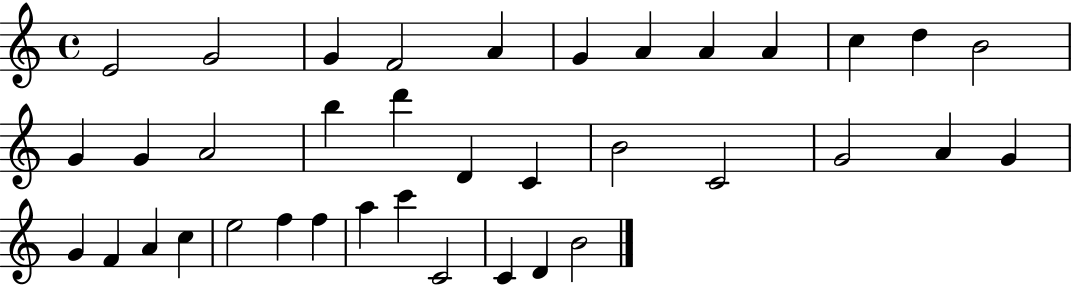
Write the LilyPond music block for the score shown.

{
  \clef treble
  \time 4/4
  \defaultTimeSignature
  \key c \major
  e'2 g'2 | g'4 f'2 a'4 | g'4 a'4 a'4 a'4 | c''4 d''4 b'2 | \break g'4 g'4 a'2 | b''4 d'''4 d'4 c'4 | b'2 c'2 | g'2 a'4 g'4 | \break g'4 f'4 a'4 c''4 | e''2 f''4 f''4 | a''4 c'''4 c'2 | c'4 d'4 b'2 | \break \bar "|."
}